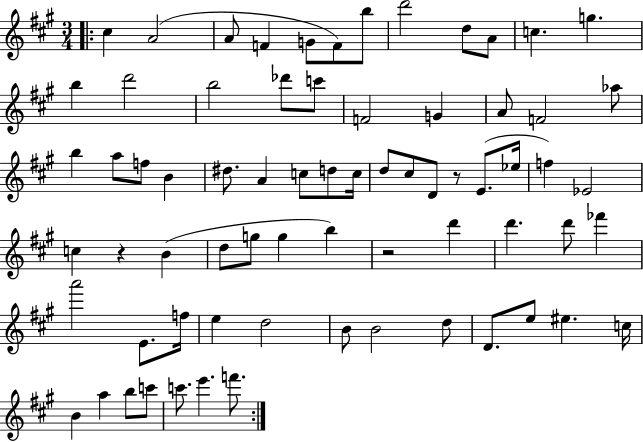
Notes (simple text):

C#5/q A4/h A4/e F4/q G4/e F4/e B5/e D6/h D5/e A4/e C5/q. G5/q. B5/q D6/h B5/h Db6/e C6/e F4/h G4/q A4/e F4/h Ab5/e B5/q A5/e F5/e B4/q D#5/e. A4/q C5/e D5/e C5/s D5/e C#5/e D4/e R/e E4/e. Eb5/s F5/q Eb4/h C5/q R/q B4/q D5/e G5/e G5/q B5/q R/h D6/q D6/q. D6/e Fb6/q A6/h E4/e. F5/s E5/q D5/h B4/e B4/h D5/e D4/e. E5/e E#5/q. C5/s B4/q A5/q B5/e C6/e C6/e. E6/q. F6/e.